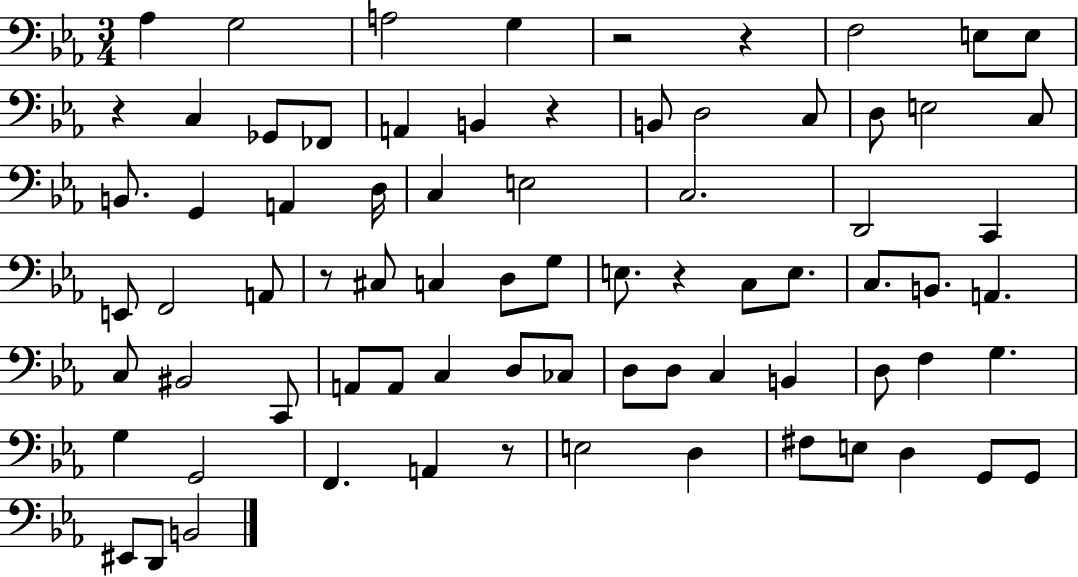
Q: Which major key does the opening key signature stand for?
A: Eb major